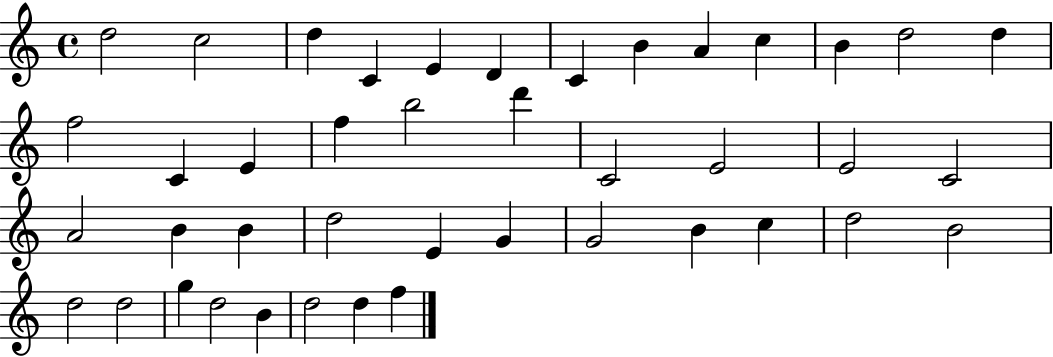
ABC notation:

X:1
T:
M:C
L:1/8
K:C
d4 c4 | d2 C2 E2 D2 | C2 B2 A2 c2 | B2 d4 d2 |
f4 C2 E2 | f2 b4 d'2 | C4 E4 | E4 C4 |
A4 B2 B2 | d4 E2 G2 | G4 B2 c2 | d4 B4 |
d4 d4 | g2 d4 B2 | d4 d2 f2 |]